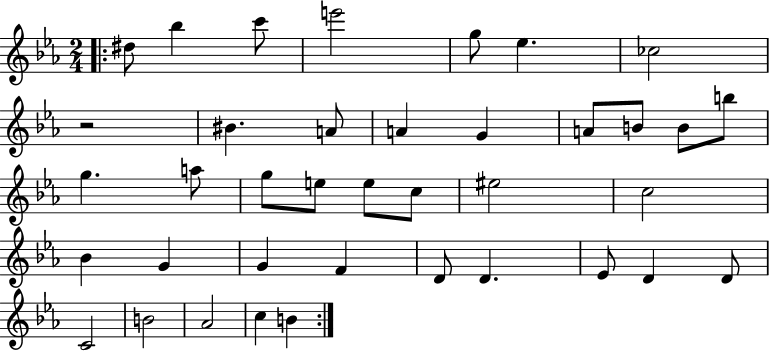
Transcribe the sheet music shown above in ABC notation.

X:1
T:
M:2/4
L:1/8
K:Eb
|: ^d b2 c' | =e'4 | g e3 | _c4 |
z4 | ^B3 =A | =A2 G2 | =A =B =B =b |
g3 =a | g =e =e c | ^e4 | c4 |
B2 G2 | G2 F2 | D D3 | E D2 D |
C4 | =B4 | A4 | c2 =B2 :|